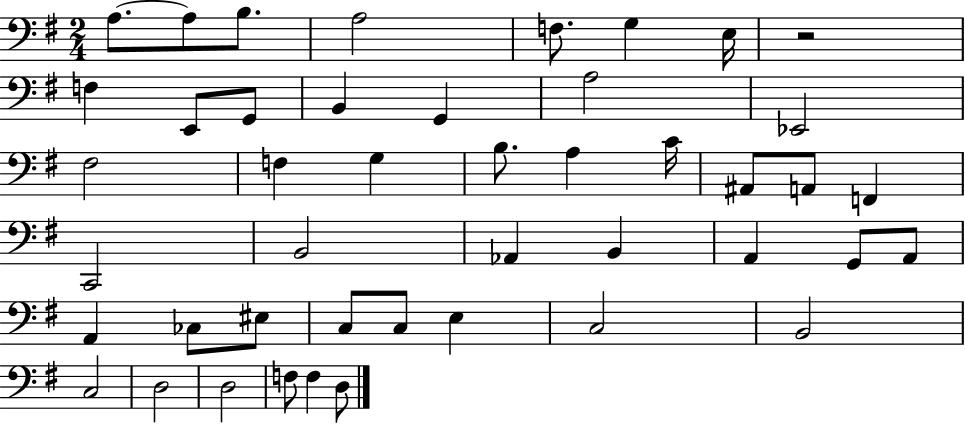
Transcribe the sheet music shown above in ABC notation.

X:1
T:
M:2/4
L:1/8
K:G clef=bass
A,3/2- A, B,3/2 | A,4 | =F,3/2 G,2 E,/2 | z4 |
=F,2 E,, G,, | B,,2 G,,2 | A,4 | _E,,4 |
F,4 | =F,2 G,2 | B,3/2 A,2 C/2 | ^A,, =A,, =F,,2 |
C,,4 | B,,4 | _A,,2 B,,2 | A,,2 G,, A,, |
A,,2 _C, ^E, | C, C, E,2 | C,4 | B,,4 |
C,4 | D,4 | D,4 | =F, =F,2 D, |]